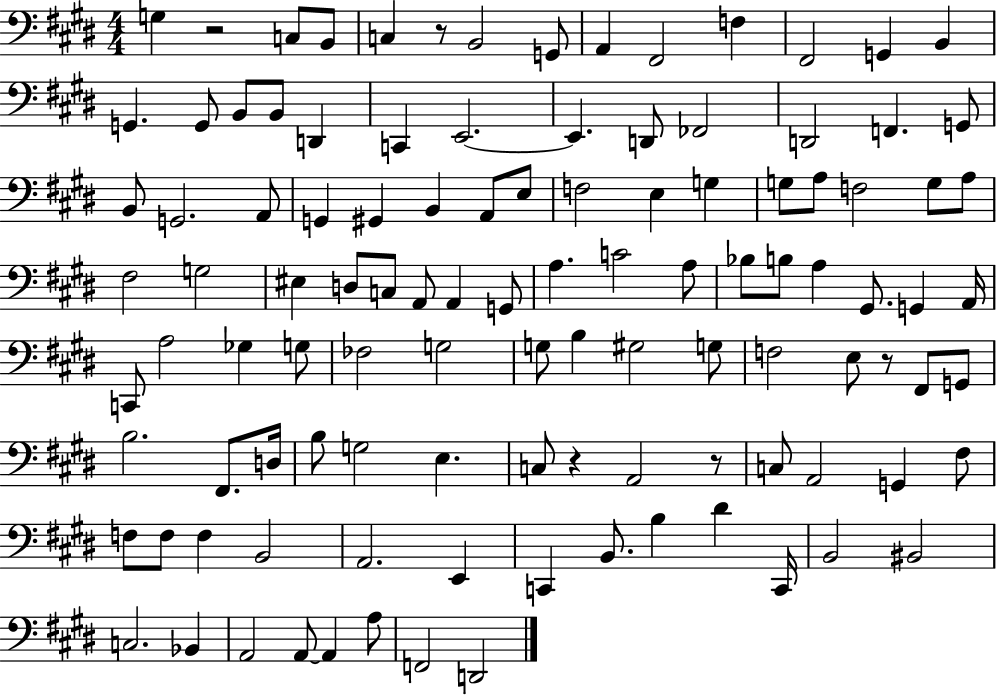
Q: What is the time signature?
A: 4/4